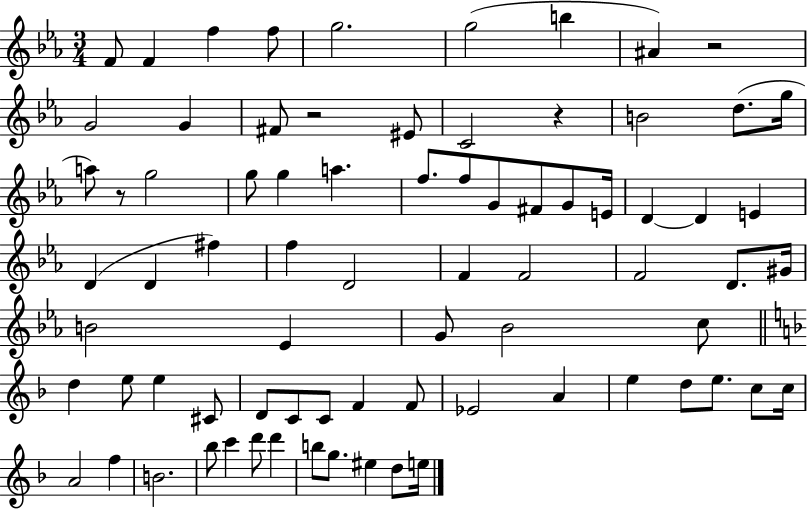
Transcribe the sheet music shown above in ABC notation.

X:1
T:
M:3/4
L:1/8
K:Eb
F F2 f2 f | g6 | (g4 =b2 | ^A2) z4 |
G4 G2 | ^F z4 ^E | C4 z2 | =B4 (d3/2 g/2 |
=a) z g4 | g g2 =a3 | f3/2 f G ^F G =E/2 | D2- D2 =E2 |
(D2 D2 ^f2) | f2 D4 | F2 F4 | F4 D3/2 ^G/2 |
=B4 E2 | G B4 c ||
K:F
d2 e e2 ^C | D C C F2 F | _E4 A2 | e2 d e3/2 c c/2 |
A4 f2 | =B6 | b c'2 d' d'2 | =b g3/2 ^e2 d =e/2 |]